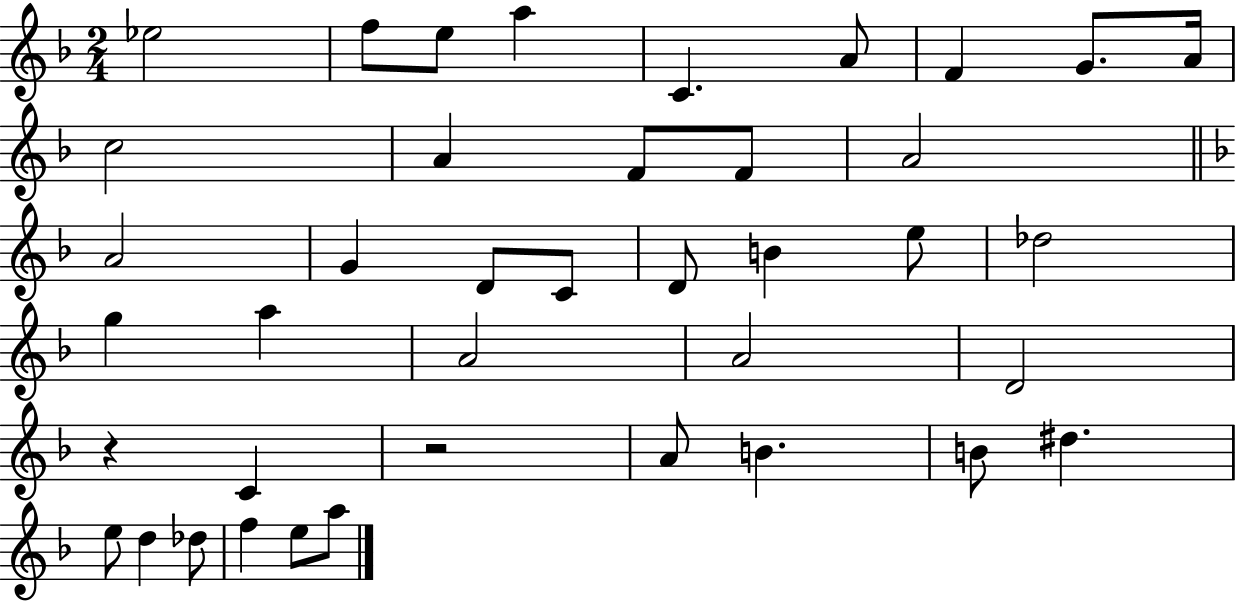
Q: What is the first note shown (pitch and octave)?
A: Eb5